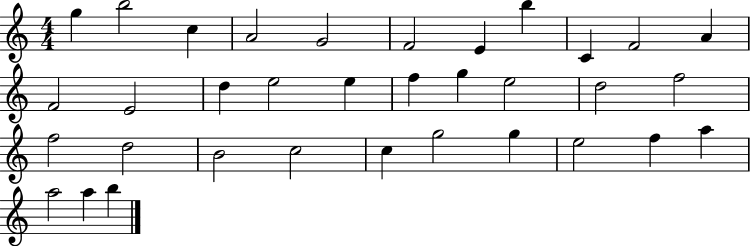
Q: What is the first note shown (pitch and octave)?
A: G5